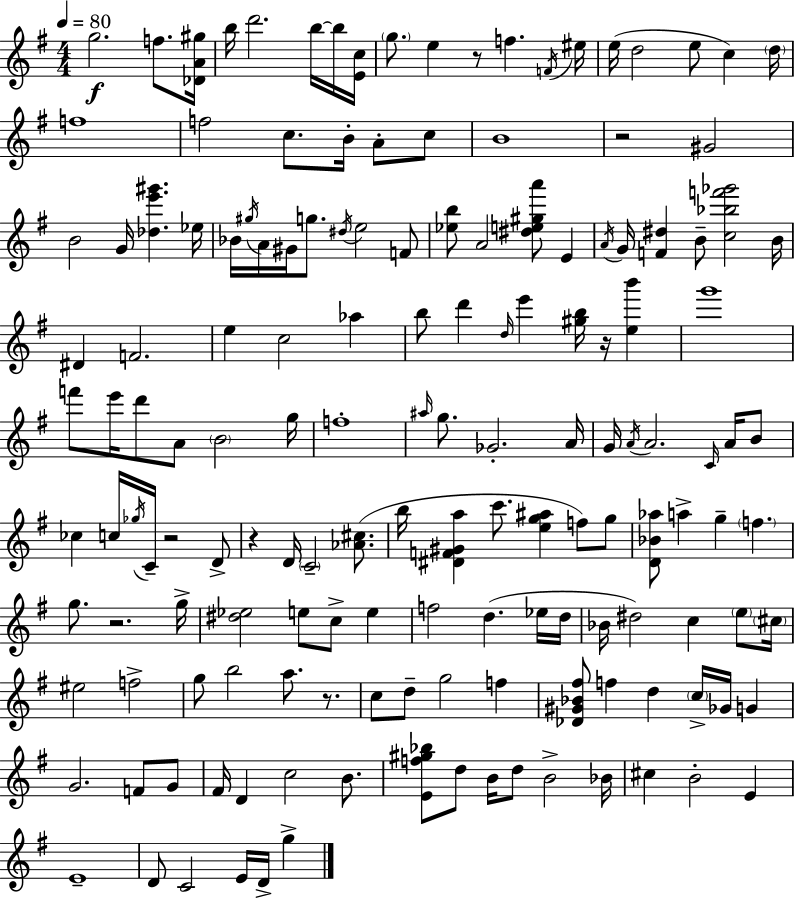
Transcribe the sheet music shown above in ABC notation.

X:1
T:
M:4/4
L:1/8
Q:1/4=80
K:Em
!f!g6 =f3/2 [_DA^g]/2 | b/2 d'6 b/2- b/2 [Ec]/2 | g3/2 e2 z =f3 {/=F/2} ^e/2 | (e/2 d4 e c2) d/2 |
=f8 | =f4 c3/2 .B/2 .A c | B8 | z4 ^G4 |
B4 G/2 [_de'^g']3 _e/2 | _B/2 {/^g/2} A/2 ^G/2 =g3/2 {/^d/2} e4 =F | [_eb] A4 [^d=e^ga'] =E2 | {/A/2} G/2 [=F^d]2 !tenuto!B [c_b=f'_g']4 =B/2 |
^D2 =F6 | e2 c4 _a2 | b d'2 {d/2} e'2 [^gb]/2 z/2 [eb']2 | g'8 |
=f' e'/2 d' A B4 g/2 | .=f8 | {^a/2} g3/2 ._G6 =A/2 | G/2 {/A/2} A6 {C/2} A/2 B |
_c2 =c/2 {/_g/2} !tenuto!=C/2 z4 !accent!D | z2 D/2 !tenuto!C4 ([_A^c]3/2 | b/2 [^D=F^Ga]2 c'3/2 [e=g^a]2 =f) =g | [D_B_a] !accent!=a2 !tenuto!g2 =f3 |
g3/2 z6 !accent!g/2 | [^d_e]4 =e !accent!c =e2 | =f4 (d3 _e/2 d/2 | _B/2 ^d4) c2 e ^c/2 |
^e4 !accent!=f4 | g b4 a3/2 z3/2 | c !tenuto!d g4 =f2 | [_D^G_Bf] =f2 =d2 !accent!c/2 _G/2 =G2 |
G6 =F G | F/2 D2 c4 B3/2 | [E=f^g_b] d =B/2 d !accent!=B4 _B/2 | ^c2 .B4 E2 |
!tenuto!E8 | D C4 E/2 !accent!D/2 !accent!g2 |]